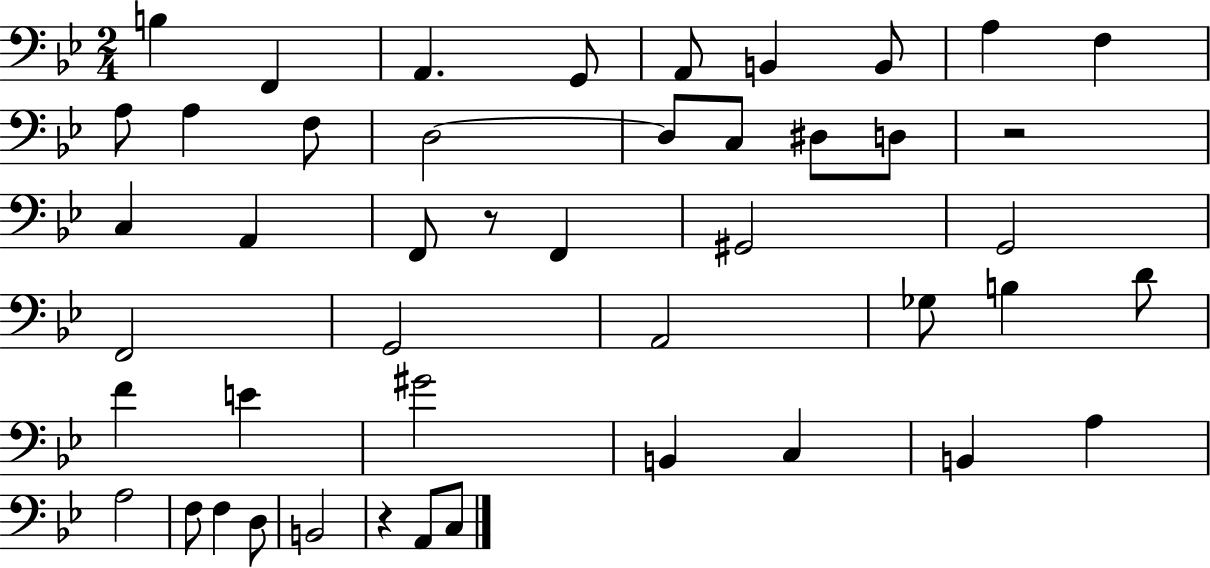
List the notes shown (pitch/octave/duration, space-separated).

B3/q F2/q A2/q. G2/e A2/e B2/q B2/e A3/q F3/q A3/e A3/q F3/e D3/h D3/e C3/e D#3/e D3/e R/h C3/q A2/q F2/e R/e F2/q G#2/h G2/h F2/h G2/h A2/h Gb3/e B3/q D4/e F4/q E4/q G#4/h B2/q C3/q B2/q A3/q A3/h F3/e F3/q D3/e B2/h R/q A2/e C3/e